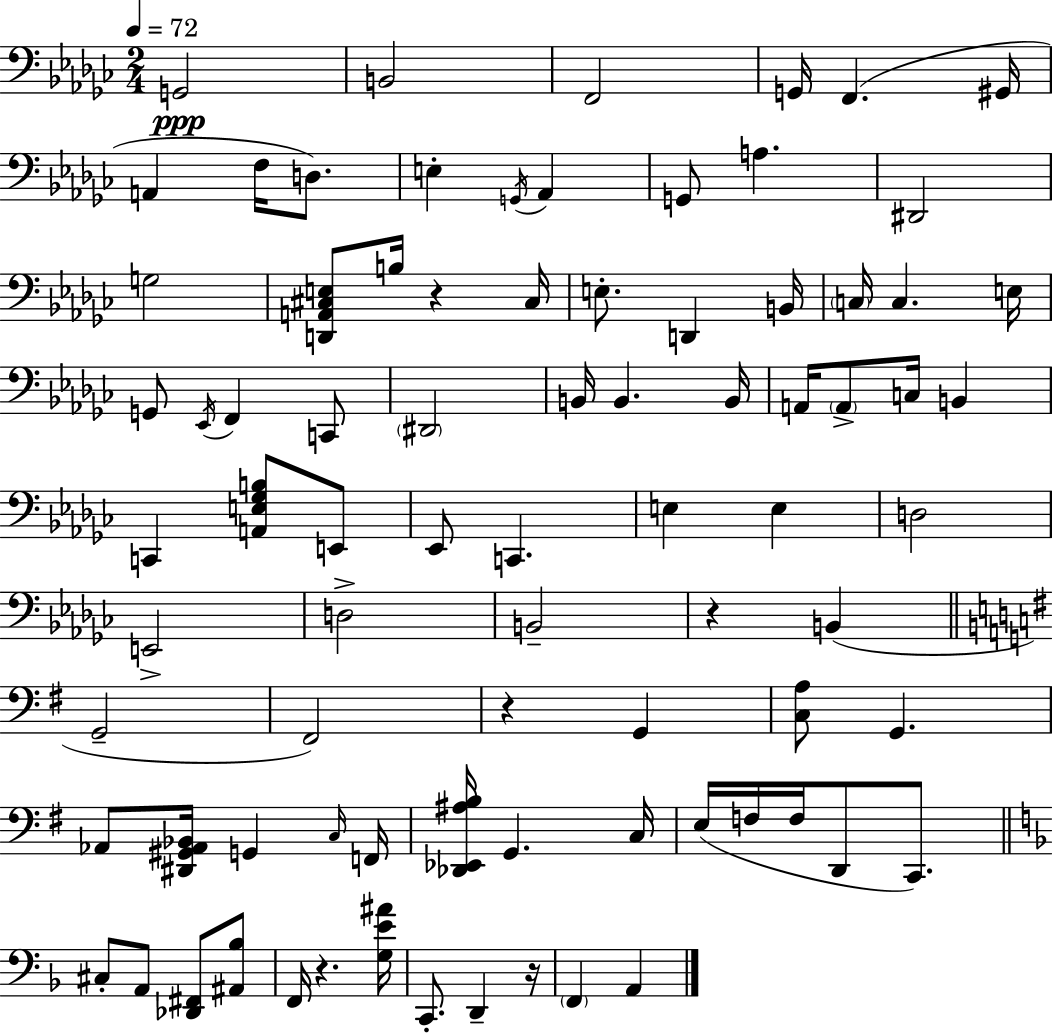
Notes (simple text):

G2/h B2/h F2/h G2/s F2/q. G#2/s A2/q F3/s D3/e. E3/q {G2/s} Ab2/q G2/e A3/q. D#2/h G3/h [D2,A2,C#3,E3]/e B3/s R/q C#3/s E3/e. D2/q B2/s C3/s C3/q. E3/s G2/e {Eb2/s} F2/q C2/e D#2/h B2/s B2/q. B2/s A2/s A2/e C3/s B2/q C2/q [A2,E3,Gb3,B3]/e E2/e Eb2/e C2/q. E3/q E3/q D3/h E2/h D3/h B2/h R/q B2/q G2/h F#2/h R/q G2/q [C3,A3]/e G2/q. Ab2/e [D#2,G#2,Ab2,Bb2]/s G2/q {C3/s} F2/s [Db2,Eb2,A#3,B3]/s G2/q. C3/s E3/s F3/s F3/s D2/e C2/e. C#3/e A2/e [Db2,F#2]/e [A#2,Bb3]/e F2/s R/q. [G3,E4,A#4]/s C2/e. D2/q R/s F2/q A2/q